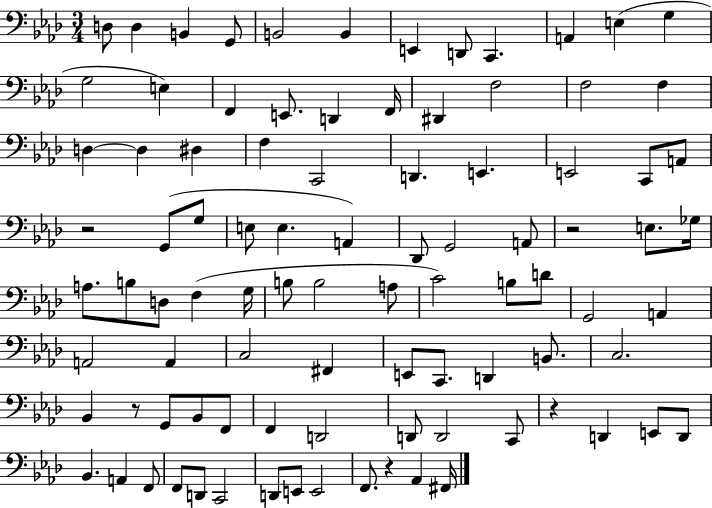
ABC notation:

X:1
T:
M:3/4
L:1/8
K:Ab clef=bass
=D, =D,2 =B,,2 G,, | =B,,4 =B,,2 | =E,,2 =D,, C,,3 | =A,,2 (=E,2 G,2 |
G,4 =E,2) | F,,2 =E,,3/2 =D,,2 F,,/2 | ^D,,2 F,4 | F,4 F,2 |
=D,2- =D,2 ^D,2 | F,2 C,,4 | =D,,3 =E,,3 | =E,,4 C,, =A,, |
z4 (G,, G, | =E, =E,3 =A,,2) | D,, G,,4 =A,, | z4 =E,3/2 _G,/2 |
=A,3/2 =B, =D, (F,2 G,/2 | =B, =B,4 =A, | C4) =B, =D | G,,4 =A,,2 |
=A,,4 =A,,2 | C,4 ^F,,2 | =E,, C,,3/2 =D,,2 =B,,3/2 | C,6 |
B,,2 z G,, B,, F,, | F,,2 =D,,4 | =D,, =D,,4 C,, | z2 =D,,2 =E,, =D,, |
B,,3 =A,,2 F,, | F,, =D,, C,,4 | =D,, =E,, =E,,4 | F,,3/2 z2 A,,2 ^F,,/2 |]